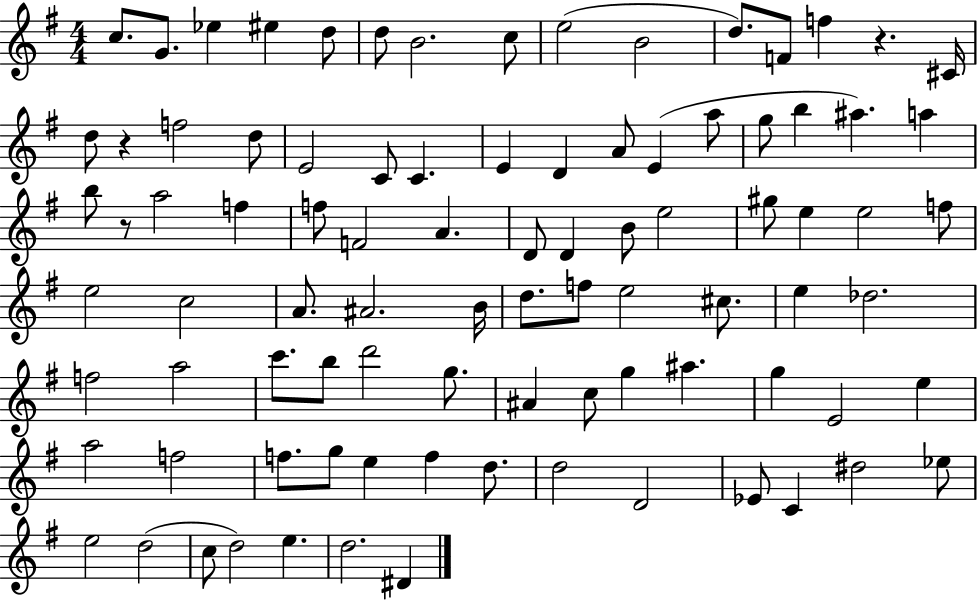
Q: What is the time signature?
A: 4/4